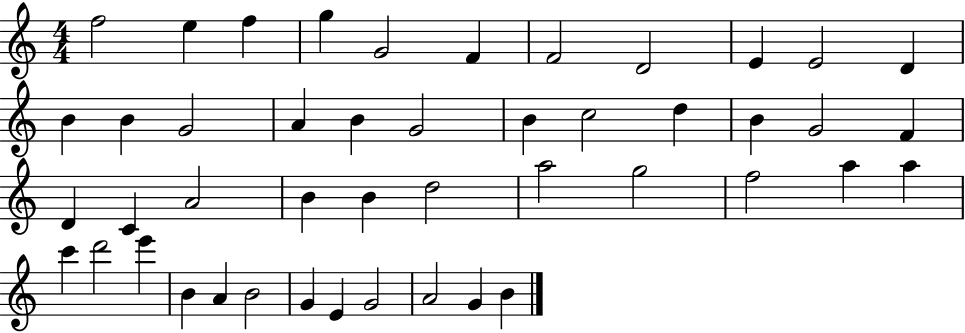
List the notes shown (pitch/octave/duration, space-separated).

F5/h E5/q F5/q G5/q G4/h F4/q F4/h D4/h E4/q E4/h D4/q B4/q B4/q G4/h A4/q B4/q G4/h B4/q C5/h D5/q B4/q G4/h F4/q D4/q C4/q A4/h B4/q B4/q D5/h A5/h G5/h F5/h A5/q A5/q C6/q D6/h E6/q B4/q A4/q B4/h G4/q E4/q G4/h A4/h G4/q B4/q